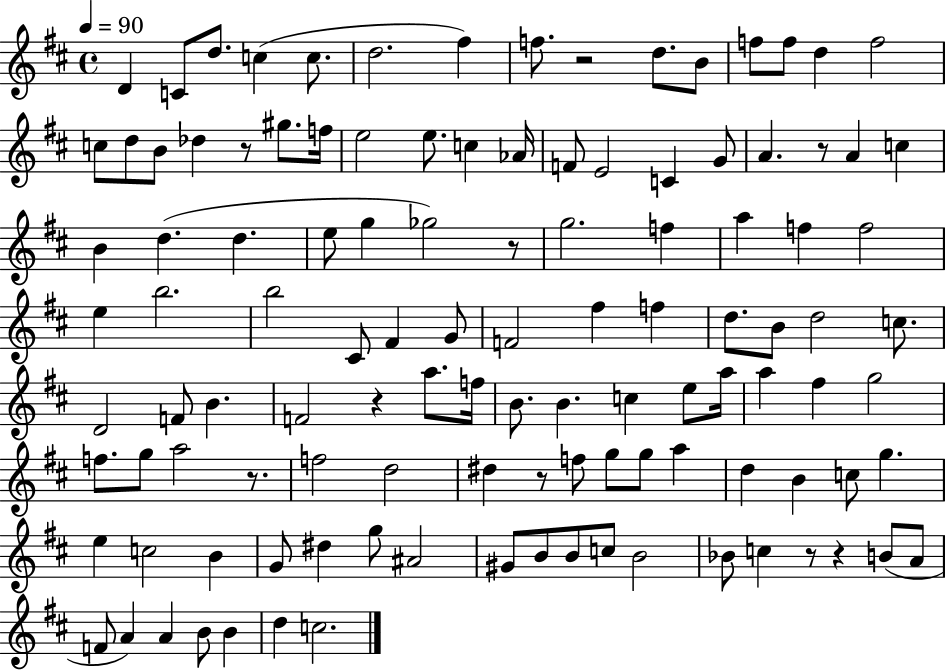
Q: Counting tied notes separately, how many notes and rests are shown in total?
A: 115